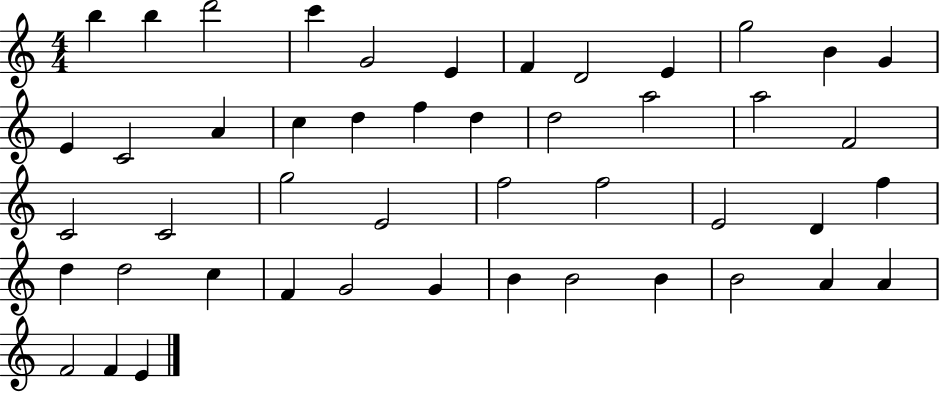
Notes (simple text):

B5/q B5/q D6/h C6/q G4/h E4/q F4/q D4/h E4/q G5/h B4/q G4/q E4/q C4/h A4/q C5/q D5/q F5/q D5/q D5/h A5/h A5/h F4/h C4/h C4/h G5/h E4/h F5/h F5/h E4/h D4/q F5/q D5/q D5/h C5/q F4/q G4/h G4/q B4/q B4/h B4/q B4/h A4/q A4/q F4/h F4/q E4/q